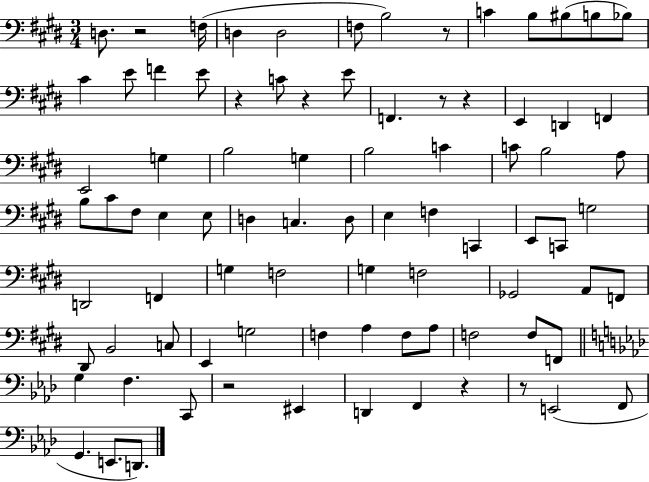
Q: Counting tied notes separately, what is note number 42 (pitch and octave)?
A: E2